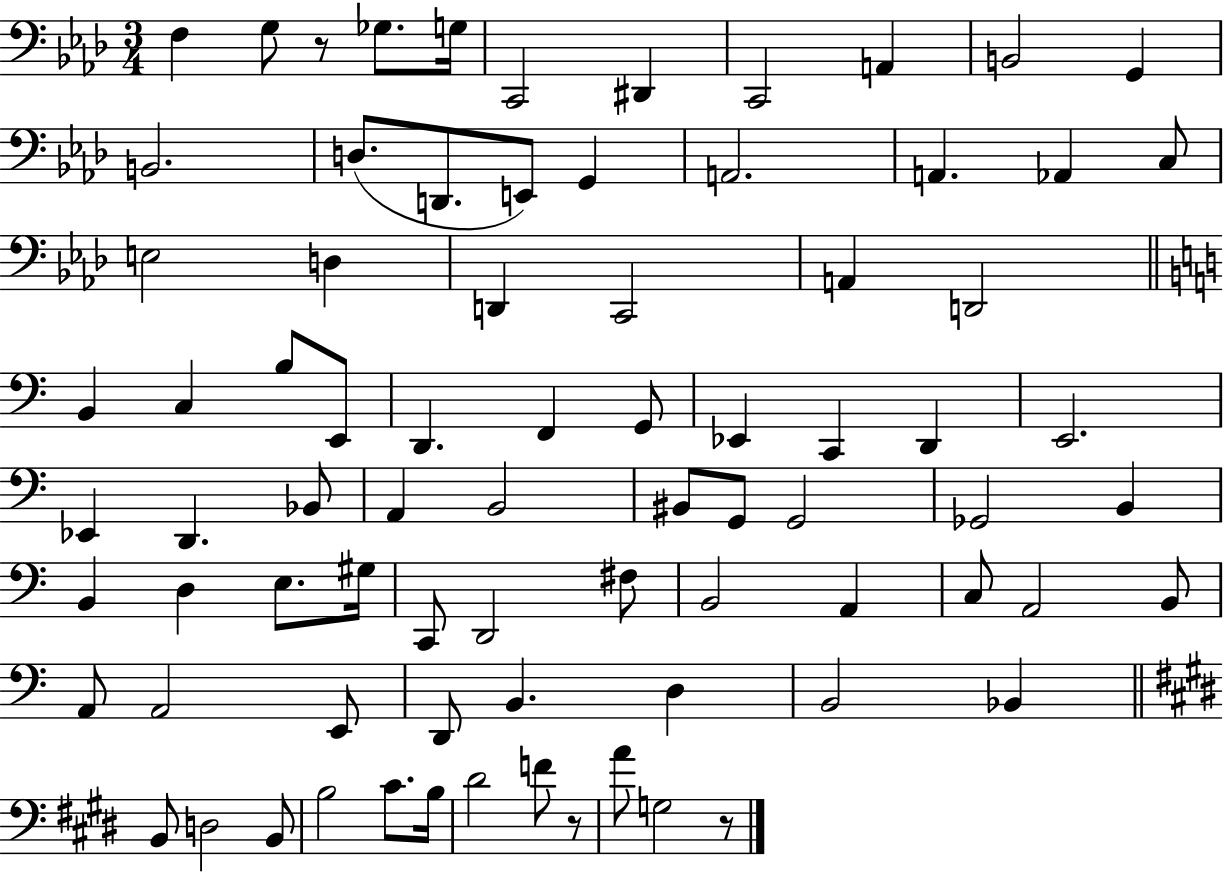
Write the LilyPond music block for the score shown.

{
  \clef bass
  \numericTimeSignature
  \time 3/4
  \key aes \major
  f4 g8 r8 ges8. g16 | c,2 dis,4 | c,2 a,4 | b,2 g,4 | \break b,2. | d8.( d,8. e,8) g,4 | a,2. | a,4. aes,4 c8 | \break e2 d4 | d,4 c,2 | a,4 d,2 | \bar "||" \break \key a \minor b,4 c4 b8 e,8 | d,4. f,4 g,8 | ees,4 c,4 d,4 | e,2. | \break ees,4 d,4. bes,8 | a,4 b,2 | bis,8 g,8 g,2 | ges,2 b,4 | \break b,4 d4 e8. gis16 | c,8 d,2 fis8 | b,2 a,4 | c8 a,2 b,8 | \break a,8 a,2 e,8 | d,8 b,4. d4 | b,2 bes,4 | \bar "||" \break \key e \major b,8 d2 b,8 | b2 cis'8. b16 | dis'2 f'8 r8 | a'8 g2 r8 | \break \bar "|."
}